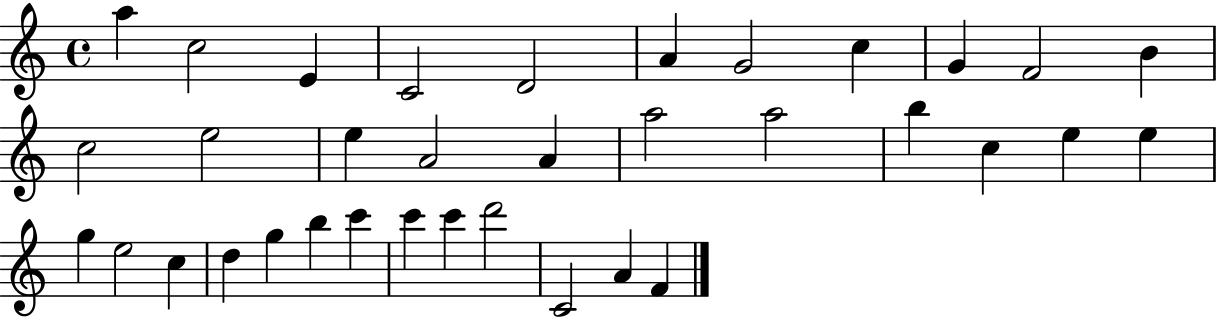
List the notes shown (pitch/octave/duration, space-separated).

A5/q C5/h E4/q C4/h D4/h A4/q G4/h C5/q G4/q F4/h B4/q C5/h E5/h E5/q A4/h A4/q A5/h A5/h B5/q C5/q E5/q E5/q G5/q E5/h C5/q D5/q G5/q B5/q C6/q C6/q C6/q D6/h C4/h A4/q F4/q